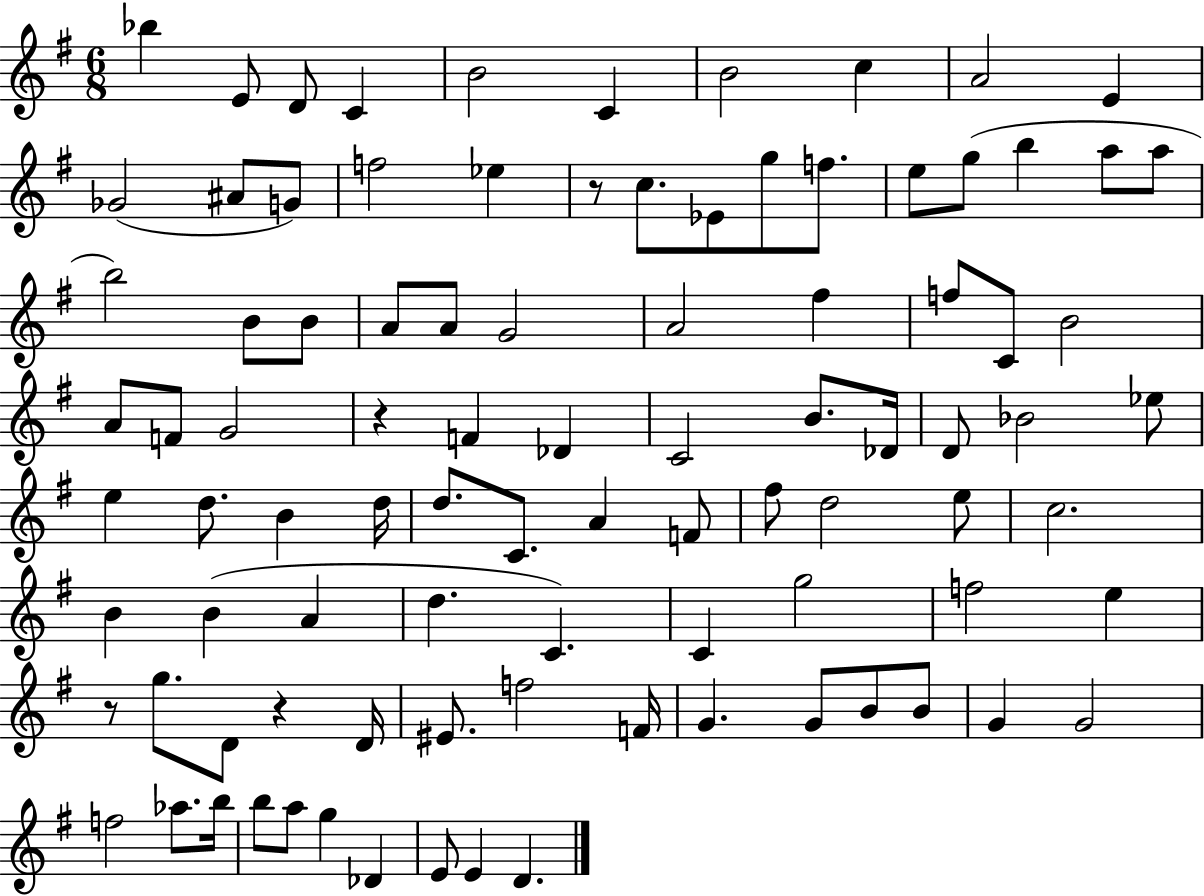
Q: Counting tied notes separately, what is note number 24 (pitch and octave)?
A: A5